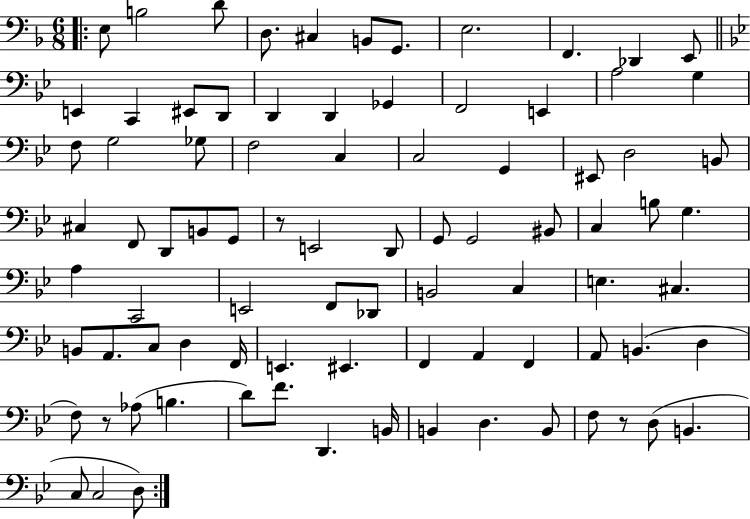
{
  \clef bass
  \numericTimeSignature
  \time 6/8
  \key f \major
  \repeat volta 2 { \bar ".|:" e8 b2 d'8 | d8. cis4 b,8 g,8. | e2. | f,4. des,4 e,8 | \break \bar "||" \break \key g \minor e,4 c,4 eis,8 d,8 | d,4 d,4 ges,4 | f,2 e,4 | a2 g4 | \break f8 g2 ges8 | f2 c4 | c2 g,4 | eis,8 d2 b,8 | \break cis4 f,8 d,8 b,8 g,8 | r8 e,2 d,8 | g,8 g,2 bis,8 | c4 b8 g4. | \break a4 c,2 | e,2 f,8 des,8 | b,2 c4 | e4. cis4. | \break b,8 a,8. c8 d4 f,16 | e,4. eis,4. | f,4 a,4 f,4 | a,8 b,4.( d4 | \break f8) r8 aes8( b4. | d'8) f'8. d,4. b,16 | b,4 d4. b,8 | f8 r8 d8( b,4. | \break c8 c2 d8) | }
}